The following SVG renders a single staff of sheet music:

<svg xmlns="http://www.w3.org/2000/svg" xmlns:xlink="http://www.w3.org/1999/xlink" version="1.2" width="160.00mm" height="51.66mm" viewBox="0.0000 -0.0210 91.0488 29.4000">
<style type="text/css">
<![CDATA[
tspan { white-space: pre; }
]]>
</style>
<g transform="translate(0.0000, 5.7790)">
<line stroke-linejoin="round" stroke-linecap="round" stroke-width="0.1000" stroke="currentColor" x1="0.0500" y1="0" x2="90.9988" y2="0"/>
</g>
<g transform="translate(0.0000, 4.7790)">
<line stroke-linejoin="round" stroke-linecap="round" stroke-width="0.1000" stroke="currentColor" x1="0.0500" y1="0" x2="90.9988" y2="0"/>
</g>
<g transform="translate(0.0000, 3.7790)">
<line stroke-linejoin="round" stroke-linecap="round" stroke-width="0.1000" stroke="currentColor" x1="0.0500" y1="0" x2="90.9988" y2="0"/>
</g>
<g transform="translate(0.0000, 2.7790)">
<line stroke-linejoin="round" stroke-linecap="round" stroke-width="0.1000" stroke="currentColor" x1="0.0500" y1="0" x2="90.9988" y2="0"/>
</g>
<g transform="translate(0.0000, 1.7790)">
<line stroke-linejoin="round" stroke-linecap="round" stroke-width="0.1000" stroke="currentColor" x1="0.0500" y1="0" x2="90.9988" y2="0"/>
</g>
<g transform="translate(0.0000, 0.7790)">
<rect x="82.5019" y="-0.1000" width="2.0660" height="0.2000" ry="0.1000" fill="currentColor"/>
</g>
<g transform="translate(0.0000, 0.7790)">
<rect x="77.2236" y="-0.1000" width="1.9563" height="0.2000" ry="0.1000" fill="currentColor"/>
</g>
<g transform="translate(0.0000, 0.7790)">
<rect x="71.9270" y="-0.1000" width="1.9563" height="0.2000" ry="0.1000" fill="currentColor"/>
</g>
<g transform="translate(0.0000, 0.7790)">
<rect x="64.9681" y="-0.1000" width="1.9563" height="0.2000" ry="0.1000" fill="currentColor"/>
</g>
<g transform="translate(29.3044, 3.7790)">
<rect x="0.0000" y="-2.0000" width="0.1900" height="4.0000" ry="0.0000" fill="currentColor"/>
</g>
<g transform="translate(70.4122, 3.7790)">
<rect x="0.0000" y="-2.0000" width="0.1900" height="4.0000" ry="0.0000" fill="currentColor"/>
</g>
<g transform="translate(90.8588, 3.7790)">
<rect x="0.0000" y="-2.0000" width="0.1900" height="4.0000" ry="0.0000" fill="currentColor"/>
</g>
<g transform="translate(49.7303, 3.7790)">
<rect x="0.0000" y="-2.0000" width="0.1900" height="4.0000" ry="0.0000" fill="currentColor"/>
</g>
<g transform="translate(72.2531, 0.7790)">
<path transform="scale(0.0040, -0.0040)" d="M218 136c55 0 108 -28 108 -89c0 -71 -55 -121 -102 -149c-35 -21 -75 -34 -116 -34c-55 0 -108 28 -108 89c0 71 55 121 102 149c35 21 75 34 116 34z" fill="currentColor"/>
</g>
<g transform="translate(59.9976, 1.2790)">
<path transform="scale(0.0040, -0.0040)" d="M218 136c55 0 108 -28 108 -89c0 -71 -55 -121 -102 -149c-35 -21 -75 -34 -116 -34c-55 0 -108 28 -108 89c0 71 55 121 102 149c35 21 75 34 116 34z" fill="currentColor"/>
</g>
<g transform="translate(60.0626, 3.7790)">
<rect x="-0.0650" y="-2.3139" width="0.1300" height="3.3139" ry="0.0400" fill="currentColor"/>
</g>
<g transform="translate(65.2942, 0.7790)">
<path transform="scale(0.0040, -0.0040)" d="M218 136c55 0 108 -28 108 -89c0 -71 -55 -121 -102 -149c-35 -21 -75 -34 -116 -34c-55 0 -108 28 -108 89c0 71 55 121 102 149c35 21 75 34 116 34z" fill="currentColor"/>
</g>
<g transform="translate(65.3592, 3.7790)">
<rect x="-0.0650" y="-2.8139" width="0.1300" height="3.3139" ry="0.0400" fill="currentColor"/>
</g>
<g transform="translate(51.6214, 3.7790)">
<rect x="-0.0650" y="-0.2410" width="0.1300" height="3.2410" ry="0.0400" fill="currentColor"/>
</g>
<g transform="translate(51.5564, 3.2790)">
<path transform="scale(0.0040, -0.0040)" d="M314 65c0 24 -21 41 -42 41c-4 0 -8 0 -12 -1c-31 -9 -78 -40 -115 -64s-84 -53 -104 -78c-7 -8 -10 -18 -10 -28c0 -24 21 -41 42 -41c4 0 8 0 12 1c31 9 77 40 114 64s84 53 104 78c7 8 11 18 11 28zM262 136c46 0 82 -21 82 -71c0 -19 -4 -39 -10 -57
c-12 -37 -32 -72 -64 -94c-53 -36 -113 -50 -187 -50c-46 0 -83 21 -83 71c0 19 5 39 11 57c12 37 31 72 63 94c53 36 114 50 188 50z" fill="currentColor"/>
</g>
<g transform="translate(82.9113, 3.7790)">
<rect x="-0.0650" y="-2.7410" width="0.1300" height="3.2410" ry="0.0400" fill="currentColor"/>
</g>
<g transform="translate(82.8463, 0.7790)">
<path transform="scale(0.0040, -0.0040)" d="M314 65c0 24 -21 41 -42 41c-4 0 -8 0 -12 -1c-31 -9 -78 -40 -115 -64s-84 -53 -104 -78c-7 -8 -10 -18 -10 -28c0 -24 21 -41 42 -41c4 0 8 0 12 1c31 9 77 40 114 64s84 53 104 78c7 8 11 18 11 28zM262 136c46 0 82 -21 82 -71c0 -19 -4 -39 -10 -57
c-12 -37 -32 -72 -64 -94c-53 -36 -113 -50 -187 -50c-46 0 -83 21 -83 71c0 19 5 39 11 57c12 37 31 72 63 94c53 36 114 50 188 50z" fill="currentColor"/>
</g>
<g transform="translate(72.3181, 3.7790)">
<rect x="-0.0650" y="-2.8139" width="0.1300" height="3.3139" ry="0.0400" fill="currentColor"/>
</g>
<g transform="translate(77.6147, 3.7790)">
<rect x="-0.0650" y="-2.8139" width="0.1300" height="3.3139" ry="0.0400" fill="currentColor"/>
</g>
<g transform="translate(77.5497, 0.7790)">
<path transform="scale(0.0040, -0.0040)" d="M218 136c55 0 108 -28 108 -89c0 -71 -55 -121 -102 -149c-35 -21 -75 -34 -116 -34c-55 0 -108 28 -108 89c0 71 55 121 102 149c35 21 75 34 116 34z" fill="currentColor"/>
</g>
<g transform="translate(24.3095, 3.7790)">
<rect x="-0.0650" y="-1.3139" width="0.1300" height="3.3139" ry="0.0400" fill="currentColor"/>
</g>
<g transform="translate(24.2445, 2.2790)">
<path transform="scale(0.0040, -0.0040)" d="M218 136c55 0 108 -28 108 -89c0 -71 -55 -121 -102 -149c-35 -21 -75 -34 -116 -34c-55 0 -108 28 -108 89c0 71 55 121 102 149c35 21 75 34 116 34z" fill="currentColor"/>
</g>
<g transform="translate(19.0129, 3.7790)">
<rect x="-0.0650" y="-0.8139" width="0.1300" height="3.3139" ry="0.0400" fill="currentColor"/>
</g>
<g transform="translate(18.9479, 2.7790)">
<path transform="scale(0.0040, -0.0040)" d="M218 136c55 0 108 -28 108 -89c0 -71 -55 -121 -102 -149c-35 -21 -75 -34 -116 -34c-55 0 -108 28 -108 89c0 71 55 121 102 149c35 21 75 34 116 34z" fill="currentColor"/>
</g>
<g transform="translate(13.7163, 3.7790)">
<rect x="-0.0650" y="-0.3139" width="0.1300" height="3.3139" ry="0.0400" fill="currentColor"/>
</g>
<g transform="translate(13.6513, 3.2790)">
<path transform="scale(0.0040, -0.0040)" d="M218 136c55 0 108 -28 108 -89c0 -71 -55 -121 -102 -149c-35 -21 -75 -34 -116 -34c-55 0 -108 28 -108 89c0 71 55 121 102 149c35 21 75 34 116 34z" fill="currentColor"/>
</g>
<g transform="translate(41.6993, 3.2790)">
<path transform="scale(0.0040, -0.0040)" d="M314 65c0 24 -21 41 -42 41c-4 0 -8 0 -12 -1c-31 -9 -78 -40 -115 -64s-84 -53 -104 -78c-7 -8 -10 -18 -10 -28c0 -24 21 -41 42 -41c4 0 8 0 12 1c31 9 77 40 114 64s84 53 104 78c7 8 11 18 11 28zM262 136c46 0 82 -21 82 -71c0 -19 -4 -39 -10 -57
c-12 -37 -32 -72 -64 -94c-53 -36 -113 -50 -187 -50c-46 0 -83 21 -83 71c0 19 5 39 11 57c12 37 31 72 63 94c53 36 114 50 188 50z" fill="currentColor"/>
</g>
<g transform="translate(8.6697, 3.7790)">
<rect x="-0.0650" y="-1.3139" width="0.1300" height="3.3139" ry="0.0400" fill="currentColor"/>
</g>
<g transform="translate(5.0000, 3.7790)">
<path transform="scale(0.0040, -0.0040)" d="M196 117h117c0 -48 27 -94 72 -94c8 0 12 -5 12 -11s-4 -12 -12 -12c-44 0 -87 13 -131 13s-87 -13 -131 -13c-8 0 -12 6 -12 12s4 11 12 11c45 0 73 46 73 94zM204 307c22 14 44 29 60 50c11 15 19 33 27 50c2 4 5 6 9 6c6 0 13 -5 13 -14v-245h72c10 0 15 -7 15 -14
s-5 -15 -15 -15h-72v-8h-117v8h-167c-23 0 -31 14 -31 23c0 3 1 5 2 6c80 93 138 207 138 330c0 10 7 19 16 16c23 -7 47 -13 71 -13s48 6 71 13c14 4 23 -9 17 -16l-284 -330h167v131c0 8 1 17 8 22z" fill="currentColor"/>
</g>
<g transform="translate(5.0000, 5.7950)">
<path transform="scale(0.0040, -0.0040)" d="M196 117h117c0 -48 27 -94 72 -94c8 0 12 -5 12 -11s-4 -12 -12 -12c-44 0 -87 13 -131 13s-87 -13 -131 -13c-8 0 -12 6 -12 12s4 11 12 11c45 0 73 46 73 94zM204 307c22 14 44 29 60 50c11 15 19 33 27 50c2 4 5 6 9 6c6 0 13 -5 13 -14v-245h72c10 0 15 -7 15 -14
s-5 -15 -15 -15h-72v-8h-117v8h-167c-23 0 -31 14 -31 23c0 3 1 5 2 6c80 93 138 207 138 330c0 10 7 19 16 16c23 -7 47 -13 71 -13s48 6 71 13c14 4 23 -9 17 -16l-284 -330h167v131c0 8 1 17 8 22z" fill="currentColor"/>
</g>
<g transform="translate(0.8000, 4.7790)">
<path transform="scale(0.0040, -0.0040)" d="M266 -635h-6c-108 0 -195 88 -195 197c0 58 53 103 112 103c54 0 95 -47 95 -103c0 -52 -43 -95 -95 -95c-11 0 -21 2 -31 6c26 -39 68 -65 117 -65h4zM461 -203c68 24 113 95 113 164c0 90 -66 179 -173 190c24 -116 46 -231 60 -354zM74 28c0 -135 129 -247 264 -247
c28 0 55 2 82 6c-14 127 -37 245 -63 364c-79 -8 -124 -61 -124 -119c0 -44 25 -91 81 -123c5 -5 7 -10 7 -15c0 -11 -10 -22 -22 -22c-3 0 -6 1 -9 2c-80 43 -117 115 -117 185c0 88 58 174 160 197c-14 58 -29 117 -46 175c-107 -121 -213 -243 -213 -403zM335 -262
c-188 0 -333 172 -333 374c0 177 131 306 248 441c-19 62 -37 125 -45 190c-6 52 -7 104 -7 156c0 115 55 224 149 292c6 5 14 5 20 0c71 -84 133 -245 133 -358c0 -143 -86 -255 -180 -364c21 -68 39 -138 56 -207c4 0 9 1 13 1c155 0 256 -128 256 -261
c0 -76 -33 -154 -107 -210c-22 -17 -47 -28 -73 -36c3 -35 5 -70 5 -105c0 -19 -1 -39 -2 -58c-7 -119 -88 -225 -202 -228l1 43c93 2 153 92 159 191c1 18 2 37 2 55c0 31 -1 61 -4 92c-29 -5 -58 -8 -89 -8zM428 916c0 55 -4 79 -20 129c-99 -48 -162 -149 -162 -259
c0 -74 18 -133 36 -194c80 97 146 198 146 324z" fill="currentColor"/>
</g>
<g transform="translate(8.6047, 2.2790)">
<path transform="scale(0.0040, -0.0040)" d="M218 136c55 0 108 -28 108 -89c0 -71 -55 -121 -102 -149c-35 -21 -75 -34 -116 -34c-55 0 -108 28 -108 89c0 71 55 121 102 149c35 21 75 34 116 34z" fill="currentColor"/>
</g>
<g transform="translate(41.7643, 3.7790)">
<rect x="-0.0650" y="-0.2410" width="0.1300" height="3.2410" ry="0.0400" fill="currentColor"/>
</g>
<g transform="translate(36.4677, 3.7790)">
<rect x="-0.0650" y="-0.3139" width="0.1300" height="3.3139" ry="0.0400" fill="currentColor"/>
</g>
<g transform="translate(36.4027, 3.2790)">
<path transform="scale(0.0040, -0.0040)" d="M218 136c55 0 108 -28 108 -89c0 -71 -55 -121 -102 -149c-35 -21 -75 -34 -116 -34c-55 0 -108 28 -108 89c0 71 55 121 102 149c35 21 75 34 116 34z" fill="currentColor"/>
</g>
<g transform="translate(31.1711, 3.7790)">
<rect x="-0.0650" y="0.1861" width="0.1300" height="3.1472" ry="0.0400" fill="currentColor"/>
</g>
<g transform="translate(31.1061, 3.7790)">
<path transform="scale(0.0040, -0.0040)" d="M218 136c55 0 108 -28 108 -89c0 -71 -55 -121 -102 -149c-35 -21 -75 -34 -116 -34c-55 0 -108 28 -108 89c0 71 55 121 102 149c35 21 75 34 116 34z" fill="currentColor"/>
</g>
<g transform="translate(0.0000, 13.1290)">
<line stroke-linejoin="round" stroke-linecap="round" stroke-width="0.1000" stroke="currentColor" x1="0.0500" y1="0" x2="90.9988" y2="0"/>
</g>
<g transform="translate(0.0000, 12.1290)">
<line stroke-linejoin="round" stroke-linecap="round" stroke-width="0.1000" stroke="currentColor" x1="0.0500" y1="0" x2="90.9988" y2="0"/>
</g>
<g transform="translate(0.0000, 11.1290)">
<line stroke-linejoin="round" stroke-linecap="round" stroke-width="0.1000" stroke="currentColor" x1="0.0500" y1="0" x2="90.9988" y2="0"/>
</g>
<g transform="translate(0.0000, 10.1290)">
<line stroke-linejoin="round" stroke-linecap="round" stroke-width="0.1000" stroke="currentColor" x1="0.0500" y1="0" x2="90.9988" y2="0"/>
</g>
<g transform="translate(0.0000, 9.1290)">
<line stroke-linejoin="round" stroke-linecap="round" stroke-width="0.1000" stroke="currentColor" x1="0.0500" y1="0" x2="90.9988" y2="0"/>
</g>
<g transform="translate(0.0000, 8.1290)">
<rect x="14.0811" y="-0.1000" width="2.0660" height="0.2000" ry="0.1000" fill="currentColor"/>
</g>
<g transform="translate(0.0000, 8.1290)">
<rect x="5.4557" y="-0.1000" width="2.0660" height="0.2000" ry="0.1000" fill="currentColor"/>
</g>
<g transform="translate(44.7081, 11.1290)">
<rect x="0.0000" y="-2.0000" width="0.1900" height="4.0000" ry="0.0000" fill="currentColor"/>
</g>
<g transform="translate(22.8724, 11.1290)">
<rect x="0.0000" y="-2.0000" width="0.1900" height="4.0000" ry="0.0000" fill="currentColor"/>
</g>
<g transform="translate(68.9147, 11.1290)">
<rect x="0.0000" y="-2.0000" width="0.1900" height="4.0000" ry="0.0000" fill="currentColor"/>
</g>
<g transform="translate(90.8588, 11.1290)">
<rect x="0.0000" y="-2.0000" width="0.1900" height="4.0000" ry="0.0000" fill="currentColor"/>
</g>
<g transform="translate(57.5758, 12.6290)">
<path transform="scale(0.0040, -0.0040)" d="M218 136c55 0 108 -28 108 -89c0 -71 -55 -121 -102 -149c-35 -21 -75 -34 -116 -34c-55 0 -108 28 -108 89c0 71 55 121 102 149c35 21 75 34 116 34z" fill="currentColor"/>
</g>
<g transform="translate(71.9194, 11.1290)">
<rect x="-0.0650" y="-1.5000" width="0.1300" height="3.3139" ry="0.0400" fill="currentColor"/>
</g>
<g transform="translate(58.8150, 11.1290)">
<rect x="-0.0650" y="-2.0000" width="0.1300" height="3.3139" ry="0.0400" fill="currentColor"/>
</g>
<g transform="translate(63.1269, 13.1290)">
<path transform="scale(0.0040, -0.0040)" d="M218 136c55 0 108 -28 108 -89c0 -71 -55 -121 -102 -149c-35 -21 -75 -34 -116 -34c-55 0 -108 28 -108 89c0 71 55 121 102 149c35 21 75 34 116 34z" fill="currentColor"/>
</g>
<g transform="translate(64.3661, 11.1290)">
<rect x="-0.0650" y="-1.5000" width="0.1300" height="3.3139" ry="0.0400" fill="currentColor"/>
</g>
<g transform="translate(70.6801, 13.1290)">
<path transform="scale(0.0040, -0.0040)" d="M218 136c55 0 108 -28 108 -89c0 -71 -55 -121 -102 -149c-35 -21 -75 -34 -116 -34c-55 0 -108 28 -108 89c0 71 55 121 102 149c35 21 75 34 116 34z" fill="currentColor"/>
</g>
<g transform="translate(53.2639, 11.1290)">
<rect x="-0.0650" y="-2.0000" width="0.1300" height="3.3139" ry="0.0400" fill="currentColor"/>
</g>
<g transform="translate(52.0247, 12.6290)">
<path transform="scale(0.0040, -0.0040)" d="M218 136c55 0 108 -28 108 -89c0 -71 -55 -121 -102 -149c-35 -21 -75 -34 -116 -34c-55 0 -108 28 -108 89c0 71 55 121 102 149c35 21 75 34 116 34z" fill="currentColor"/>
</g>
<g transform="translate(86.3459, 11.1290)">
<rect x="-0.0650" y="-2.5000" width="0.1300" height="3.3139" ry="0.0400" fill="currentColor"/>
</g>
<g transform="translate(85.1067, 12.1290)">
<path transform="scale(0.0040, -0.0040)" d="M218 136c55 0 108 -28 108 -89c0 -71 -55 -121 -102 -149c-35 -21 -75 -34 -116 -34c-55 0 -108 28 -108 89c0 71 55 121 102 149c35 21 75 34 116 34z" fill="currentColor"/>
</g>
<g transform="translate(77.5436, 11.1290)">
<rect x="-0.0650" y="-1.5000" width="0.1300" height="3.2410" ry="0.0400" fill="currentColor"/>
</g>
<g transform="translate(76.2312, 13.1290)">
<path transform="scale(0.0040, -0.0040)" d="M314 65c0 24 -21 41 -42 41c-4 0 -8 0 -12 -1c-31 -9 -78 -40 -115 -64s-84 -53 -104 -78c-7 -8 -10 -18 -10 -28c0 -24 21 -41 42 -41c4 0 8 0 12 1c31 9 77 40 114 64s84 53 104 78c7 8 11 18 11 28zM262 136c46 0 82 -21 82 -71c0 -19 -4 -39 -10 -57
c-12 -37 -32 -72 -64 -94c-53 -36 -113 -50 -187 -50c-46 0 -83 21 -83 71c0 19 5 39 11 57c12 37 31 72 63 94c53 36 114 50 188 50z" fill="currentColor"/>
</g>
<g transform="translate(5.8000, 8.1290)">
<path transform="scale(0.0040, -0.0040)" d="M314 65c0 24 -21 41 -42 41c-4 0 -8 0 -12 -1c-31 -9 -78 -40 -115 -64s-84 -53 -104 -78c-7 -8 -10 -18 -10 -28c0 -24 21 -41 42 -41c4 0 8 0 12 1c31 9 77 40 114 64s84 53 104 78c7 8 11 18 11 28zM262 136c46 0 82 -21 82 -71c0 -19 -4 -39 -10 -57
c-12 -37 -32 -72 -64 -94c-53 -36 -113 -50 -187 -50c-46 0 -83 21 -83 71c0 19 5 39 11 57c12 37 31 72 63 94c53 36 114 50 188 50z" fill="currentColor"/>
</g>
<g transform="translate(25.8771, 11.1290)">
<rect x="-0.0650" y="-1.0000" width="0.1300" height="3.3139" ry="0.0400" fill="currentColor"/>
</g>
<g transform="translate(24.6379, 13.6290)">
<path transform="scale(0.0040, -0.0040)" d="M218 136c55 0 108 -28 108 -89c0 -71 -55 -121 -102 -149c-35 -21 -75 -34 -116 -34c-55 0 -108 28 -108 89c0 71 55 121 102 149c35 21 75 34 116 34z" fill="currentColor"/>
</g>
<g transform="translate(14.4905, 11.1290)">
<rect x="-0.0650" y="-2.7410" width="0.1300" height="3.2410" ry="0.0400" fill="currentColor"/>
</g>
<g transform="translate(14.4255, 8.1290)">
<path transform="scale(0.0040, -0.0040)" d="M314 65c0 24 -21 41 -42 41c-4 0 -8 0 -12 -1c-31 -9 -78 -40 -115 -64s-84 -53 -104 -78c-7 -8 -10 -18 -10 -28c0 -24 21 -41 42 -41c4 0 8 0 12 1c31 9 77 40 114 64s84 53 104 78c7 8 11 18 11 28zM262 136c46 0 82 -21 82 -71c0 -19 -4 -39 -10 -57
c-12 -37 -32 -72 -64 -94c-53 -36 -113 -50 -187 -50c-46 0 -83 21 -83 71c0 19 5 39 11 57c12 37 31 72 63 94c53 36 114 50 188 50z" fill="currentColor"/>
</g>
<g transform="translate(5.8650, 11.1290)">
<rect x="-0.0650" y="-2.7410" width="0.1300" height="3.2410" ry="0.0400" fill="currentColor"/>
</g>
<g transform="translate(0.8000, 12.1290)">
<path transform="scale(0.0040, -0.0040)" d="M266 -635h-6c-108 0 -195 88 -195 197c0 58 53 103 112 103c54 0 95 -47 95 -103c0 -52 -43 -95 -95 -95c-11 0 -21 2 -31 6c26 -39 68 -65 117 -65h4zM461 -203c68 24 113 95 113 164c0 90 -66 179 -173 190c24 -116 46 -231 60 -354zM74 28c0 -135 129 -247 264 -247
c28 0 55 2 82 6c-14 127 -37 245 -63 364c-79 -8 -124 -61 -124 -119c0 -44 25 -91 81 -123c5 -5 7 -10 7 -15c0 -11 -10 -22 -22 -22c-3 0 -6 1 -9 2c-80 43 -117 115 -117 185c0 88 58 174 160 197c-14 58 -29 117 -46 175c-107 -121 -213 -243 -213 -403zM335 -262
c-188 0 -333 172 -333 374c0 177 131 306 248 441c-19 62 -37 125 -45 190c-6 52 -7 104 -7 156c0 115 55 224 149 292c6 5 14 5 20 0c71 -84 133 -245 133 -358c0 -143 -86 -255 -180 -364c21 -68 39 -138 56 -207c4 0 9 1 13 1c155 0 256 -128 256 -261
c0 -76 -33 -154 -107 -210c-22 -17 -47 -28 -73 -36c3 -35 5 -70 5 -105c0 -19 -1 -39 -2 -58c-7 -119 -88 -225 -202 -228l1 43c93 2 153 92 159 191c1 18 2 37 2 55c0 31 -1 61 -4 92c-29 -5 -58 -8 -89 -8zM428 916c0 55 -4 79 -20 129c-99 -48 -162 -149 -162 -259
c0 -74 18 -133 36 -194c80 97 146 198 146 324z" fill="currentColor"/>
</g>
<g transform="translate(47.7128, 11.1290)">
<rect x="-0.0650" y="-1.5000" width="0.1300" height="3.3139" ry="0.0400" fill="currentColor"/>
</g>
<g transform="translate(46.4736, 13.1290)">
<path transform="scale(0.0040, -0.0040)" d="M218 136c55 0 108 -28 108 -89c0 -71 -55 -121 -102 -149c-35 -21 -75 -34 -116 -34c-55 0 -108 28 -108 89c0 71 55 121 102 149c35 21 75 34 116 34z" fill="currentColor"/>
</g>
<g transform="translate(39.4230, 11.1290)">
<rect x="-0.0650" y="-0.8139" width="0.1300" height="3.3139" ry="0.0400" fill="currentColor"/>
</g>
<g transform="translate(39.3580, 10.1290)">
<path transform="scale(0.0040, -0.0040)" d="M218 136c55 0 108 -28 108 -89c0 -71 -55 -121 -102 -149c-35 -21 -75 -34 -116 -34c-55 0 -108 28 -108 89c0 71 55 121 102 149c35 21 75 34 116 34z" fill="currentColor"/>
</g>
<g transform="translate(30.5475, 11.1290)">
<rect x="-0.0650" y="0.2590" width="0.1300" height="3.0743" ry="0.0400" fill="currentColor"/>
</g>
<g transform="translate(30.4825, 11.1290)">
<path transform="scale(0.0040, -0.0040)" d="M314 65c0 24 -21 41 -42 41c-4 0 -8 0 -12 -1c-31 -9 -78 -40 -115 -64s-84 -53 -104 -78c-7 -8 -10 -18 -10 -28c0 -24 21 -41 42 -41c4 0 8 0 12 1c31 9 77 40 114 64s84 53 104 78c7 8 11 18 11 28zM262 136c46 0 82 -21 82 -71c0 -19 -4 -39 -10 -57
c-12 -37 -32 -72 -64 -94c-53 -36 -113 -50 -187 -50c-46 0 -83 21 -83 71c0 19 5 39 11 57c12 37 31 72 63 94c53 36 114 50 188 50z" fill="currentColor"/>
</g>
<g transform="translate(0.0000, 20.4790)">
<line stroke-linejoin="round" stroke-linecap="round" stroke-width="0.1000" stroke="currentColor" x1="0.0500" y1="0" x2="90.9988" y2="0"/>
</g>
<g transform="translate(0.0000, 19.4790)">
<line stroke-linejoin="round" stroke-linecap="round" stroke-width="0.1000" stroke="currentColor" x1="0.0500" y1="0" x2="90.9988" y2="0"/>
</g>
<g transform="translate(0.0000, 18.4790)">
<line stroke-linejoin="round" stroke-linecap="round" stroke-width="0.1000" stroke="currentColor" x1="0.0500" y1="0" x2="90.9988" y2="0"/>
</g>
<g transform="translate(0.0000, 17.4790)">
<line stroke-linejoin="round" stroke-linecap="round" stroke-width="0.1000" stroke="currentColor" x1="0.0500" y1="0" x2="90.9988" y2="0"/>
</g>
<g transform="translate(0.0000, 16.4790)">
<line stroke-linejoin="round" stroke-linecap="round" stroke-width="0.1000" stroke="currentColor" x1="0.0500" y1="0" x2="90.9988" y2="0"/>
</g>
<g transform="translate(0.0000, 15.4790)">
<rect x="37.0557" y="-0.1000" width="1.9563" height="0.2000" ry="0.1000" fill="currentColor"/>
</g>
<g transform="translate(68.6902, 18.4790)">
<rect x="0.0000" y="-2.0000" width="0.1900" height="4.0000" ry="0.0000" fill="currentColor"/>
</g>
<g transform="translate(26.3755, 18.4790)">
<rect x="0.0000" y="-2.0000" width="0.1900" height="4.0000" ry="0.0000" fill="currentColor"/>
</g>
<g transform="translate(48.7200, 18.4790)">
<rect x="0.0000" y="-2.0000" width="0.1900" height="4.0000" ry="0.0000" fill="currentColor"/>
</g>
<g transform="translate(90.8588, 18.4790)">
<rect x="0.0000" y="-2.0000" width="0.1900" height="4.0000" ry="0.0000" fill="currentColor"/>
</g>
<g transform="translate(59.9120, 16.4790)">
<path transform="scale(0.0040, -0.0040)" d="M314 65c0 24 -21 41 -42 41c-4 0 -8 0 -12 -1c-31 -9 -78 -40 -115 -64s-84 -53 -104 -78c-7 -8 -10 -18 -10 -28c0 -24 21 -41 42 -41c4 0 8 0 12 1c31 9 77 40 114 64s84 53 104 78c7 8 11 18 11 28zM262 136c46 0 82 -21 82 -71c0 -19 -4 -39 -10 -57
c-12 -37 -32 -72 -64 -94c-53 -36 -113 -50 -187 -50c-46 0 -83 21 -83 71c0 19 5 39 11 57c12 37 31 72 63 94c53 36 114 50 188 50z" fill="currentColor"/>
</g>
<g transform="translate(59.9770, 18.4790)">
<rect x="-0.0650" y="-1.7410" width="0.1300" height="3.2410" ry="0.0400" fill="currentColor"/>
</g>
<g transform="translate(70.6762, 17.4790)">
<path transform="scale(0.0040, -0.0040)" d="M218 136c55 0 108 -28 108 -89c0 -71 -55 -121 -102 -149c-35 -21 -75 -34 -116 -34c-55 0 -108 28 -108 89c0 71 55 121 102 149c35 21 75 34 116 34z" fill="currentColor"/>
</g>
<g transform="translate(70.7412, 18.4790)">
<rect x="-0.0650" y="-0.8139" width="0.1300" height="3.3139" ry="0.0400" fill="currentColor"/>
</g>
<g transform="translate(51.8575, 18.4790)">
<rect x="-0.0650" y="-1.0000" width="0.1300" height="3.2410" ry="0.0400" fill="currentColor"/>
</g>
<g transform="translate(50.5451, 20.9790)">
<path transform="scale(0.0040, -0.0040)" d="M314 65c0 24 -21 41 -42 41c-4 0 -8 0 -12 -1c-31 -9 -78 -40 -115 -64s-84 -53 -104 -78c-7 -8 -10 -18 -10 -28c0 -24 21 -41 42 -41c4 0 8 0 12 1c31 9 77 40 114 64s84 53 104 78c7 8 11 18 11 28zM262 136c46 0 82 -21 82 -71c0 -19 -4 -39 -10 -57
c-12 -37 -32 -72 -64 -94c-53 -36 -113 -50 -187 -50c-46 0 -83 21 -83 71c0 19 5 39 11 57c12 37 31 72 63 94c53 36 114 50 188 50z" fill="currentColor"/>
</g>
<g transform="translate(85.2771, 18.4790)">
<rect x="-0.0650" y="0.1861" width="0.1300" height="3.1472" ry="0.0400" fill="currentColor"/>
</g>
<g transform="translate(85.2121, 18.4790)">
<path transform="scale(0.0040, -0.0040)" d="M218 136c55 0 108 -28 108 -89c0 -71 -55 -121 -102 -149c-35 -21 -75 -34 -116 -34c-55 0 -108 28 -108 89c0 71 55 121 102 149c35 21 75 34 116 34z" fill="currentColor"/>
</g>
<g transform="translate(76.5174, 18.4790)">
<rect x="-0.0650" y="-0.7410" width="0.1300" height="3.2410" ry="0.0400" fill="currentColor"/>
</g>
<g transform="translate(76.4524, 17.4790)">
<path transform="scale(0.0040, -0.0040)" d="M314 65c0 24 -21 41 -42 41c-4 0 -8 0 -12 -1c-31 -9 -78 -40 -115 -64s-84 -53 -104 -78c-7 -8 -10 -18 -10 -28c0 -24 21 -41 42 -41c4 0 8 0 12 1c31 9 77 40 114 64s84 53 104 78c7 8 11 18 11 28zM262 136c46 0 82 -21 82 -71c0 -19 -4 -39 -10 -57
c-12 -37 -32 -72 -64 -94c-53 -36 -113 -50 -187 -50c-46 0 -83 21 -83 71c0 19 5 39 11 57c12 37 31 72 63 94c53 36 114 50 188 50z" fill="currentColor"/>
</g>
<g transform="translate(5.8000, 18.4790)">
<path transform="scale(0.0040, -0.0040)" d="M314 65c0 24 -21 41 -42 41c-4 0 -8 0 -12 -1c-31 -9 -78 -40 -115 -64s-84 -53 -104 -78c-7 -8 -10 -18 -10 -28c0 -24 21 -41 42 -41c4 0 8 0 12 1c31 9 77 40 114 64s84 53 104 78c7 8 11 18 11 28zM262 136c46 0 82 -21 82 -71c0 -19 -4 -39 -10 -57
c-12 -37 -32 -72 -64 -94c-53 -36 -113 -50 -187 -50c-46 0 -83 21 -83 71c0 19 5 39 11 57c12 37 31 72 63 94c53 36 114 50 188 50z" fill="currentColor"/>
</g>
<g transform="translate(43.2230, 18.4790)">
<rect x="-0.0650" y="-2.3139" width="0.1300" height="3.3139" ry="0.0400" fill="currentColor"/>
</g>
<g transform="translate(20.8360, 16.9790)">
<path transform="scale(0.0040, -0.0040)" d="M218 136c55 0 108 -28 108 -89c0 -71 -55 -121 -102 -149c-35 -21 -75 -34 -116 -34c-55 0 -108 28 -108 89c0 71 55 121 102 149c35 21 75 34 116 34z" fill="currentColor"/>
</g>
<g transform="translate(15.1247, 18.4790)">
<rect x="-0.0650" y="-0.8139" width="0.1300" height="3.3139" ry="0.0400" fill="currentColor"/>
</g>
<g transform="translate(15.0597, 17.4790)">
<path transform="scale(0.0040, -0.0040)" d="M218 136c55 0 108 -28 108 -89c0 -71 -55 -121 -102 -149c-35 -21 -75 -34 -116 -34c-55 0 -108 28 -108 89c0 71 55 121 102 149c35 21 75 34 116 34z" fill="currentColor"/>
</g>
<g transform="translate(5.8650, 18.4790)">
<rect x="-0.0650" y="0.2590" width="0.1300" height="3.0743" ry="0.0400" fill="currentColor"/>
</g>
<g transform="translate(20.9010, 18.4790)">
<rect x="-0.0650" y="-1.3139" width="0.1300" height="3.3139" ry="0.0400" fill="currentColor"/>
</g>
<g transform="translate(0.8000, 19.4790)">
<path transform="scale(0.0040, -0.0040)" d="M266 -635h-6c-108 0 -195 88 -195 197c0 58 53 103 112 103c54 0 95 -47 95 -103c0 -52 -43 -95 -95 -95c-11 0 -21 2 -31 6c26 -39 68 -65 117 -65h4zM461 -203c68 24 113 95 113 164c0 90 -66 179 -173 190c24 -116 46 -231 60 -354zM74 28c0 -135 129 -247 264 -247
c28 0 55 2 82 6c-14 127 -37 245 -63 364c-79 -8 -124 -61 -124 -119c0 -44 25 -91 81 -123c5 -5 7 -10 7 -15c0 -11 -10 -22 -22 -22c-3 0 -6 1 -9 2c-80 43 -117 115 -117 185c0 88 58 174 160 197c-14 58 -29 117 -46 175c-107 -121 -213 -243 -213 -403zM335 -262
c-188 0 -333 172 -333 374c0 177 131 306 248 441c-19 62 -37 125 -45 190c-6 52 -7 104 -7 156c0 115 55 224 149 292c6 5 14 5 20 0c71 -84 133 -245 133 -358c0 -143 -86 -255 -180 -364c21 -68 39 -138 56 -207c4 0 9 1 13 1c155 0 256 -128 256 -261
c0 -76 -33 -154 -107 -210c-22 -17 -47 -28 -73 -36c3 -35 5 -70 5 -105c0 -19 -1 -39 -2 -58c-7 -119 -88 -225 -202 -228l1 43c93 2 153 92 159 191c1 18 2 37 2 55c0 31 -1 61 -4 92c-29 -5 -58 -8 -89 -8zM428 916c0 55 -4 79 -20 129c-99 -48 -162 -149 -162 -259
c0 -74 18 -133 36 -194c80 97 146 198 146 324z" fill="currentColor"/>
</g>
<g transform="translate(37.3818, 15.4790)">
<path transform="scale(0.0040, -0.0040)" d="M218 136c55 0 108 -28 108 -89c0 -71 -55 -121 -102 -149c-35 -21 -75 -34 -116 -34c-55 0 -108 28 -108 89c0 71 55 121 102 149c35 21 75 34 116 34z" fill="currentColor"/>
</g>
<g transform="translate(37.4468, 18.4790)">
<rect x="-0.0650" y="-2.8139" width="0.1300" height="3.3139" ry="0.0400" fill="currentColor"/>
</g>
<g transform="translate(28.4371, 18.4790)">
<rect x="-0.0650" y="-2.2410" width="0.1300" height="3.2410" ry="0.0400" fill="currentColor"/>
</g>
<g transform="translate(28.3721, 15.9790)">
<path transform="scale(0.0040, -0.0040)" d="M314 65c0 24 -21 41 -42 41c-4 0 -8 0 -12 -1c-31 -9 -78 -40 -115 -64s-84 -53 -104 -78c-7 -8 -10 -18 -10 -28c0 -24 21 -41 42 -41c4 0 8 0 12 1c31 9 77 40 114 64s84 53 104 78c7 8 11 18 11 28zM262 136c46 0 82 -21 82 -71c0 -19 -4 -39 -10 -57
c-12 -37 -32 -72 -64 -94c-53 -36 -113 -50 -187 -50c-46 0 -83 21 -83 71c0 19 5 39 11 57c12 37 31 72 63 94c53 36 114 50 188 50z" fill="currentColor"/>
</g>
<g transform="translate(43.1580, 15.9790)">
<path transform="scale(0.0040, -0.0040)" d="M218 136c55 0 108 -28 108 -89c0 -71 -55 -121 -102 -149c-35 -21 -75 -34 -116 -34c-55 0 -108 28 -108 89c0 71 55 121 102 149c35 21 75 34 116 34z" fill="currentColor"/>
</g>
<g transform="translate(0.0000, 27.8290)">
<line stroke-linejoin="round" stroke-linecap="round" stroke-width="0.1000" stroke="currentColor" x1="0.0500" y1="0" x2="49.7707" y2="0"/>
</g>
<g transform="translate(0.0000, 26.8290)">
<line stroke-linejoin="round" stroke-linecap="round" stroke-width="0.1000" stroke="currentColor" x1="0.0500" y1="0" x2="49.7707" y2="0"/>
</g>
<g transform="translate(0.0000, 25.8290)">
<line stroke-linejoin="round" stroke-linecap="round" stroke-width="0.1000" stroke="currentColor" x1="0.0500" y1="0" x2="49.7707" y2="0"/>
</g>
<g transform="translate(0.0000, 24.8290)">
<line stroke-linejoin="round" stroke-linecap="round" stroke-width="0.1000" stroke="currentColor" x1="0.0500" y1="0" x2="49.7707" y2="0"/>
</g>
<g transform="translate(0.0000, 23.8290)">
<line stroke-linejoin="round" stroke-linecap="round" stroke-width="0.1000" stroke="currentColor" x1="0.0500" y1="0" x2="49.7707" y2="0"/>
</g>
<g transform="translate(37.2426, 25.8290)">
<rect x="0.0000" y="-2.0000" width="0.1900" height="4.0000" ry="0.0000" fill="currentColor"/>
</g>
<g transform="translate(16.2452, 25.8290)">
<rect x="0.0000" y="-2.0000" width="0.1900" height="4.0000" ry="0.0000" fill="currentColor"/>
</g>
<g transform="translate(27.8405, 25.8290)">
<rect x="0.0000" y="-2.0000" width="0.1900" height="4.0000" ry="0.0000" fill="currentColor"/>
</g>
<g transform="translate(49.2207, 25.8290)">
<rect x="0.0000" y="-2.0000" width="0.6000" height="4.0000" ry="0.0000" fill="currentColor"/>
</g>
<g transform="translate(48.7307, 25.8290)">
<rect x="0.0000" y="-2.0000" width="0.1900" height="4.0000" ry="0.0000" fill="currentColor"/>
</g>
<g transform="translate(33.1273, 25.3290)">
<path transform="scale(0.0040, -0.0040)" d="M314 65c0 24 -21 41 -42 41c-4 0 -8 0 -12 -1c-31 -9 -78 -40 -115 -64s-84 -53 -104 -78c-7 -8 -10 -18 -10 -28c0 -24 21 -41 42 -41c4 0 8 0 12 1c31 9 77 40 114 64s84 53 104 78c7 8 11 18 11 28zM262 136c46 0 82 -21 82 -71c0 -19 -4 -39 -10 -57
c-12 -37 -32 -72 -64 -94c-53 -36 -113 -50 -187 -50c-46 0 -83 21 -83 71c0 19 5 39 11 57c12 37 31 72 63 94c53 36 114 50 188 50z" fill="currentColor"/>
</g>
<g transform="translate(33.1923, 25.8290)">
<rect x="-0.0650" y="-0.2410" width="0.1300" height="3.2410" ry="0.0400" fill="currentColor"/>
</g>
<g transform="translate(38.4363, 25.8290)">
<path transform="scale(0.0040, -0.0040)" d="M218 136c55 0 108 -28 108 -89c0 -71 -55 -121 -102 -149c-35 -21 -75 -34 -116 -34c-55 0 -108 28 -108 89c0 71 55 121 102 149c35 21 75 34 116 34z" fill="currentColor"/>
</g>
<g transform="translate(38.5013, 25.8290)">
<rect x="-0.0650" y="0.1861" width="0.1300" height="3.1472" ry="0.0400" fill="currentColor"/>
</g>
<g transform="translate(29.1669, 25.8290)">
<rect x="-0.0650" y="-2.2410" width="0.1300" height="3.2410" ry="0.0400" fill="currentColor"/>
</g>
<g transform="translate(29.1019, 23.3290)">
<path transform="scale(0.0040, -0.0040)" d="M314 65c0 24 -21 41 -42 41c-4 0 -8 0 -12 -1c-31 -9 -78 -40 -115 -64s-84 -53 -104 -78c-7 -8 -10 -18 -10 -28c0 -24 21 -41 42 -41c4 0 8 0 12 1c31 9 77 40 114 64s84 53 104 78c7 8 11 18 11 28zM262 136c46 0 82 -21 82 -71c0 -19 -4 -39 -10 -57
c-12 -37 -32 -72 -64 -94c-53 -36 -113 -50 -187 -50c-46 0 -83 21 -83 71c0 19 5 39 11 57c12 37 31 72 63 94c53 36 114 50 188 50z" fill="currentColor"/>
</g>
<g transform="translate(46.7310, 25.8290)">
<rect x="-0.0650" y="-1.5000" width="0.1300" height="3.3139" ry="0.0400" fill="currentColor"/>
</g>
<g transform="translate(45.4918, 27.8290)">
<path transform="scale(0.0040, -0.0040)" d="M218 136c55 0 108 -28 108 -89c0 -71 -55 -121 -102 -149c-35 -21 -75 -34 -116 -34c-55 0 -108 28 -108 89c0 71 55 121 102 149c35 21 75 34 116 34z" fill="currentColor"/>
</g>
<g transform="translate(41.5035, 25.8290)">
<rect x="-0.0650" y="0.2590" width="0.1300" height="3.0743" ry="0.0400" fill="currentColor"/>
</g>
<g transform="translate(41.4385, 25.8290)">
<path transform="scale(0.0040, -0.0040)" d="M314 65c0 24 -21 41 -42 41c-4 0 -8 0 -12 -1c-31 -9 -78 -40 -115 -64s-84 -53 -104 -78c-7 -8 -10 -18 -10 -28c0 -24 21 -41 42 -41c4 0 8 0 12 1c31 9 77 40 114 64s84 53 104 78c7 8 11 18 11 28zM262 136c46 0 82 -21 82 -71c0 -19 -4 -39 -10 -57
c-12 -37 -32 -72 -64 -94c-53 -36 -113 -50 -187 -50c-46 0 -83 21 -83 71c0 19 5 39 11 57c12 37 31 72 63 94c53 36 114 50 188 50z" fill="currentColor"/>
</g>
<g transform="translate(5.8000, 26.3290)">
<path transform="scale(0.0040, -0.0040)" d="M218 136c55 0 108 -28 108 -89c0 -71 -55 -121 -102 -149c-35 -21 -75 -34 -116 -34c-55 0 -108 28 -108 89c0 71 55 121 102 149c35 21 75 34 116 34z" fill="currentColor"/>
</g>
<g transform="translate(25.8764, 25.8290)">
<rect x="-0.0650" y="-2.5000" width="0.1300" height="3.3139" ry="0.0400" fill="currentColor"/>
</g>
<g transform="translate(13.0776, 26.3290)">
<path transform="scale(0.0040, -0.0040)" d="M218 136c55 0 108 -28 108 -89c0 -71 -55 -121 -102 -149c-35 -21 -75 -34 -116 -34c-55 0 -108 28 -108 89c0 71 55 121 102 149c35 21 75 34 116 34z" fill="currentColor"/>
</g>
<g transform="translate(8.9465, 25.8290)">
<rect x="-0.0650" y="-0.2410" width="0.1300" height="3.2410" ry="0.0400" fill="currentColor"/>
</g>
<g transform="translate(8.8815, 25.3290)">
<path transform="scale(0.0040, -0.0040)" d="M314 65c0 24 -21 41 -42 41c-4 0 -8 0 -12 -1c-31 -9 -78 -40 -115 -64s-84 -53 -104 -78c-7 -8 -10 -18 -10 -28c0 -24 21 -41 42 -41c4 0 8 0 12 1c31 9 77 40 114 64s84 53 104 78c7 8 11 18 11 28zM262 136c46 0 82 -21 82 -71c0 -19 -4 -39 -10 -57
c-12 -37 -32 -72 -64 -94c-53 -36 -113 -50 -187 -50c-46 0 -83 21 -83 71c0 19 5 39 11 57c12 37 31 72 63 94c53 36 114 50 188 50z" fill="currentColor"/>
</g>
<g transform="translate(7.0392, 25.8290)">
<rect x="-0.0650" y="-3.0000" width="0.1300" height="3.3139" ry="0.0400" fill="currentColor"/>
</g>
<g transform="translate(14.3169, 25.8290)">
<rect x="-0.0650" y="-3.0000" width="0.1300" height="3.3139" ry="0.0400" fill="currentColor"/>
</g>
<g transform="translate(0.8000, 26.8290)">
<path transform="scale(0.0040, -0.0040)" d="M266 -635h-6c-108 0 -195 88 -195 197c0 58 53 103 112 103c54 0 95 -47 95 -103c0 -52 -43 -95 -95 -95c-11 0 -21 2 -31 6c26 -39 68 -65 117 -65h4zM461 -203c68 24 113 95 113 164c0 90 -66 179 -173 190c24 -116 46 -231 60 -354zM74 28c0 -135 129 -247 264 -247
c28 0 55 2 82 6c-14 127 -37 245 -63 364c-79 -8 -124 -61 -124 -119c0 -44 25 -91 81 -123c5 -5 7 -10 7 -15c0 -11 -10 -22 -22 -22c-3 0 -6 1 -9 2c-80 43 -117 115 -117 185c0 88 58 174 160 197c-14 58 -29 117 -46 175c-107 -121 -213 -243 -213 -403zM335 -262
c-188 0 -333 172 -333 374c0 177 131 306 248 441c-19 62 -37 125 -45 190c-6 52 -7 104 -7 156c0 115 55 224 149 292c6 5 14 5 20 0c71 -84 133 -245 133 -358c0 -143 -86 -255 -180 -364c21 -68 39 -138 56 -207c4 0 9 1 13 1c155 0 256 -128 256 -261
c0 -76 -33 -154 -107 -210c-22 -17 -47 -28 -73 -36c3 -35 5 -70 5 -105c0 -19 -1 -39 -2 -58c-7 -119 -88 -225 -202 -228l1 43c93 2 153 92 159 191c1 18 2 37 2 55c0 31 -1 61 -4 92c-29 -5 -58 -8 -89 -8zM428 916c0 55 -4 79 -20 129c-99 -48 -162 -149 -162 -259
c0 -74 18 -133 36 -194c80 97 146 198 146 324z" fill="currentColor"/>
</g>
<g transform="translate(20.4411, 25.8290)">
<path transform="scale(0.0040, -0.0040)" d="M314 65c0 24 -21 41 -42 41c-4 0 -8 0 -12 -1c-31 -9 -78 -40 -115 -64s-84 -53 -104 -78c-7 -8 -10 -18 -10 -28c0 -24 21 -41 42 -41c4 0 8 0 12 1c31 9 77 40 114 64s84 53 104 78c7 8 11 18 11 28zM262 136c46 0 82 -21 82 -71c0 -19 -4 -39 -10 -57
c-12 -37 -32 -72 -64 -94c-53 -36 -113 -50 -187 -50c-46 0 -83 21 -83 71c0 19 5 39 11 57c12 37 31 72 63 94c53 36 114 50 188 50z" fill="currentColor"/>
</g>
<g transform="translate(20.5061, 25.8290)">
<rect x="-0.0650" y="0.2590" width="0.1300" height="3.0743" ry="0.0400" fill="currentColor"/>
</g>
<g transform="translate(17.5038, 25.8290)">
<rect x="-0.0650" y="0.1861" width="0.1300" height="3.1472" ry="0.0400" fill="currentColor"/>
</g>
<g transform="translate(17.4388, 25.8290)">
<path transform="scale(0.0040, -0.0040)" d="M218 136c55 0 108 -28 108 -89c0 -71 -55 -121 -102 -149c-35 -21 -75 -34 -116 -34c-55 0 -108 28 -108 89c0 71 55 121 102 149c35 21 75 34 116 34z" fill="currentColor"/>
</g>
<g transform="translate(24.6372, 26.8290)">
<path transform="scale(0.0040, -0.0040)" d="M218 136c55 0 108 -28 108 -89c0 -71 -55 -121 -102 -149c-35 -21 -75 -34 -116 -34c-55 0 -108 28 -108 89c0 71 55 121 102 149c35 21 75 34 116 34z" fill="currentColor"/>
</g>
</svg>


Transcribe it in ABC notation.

X:1
T:
M:4/4
L:1/8
K:C
e2 c2 d2 e2 | B2 c2 c4 | c4 g2 a2 | a2 a2 a4 |
a4 a4 | D2 B4 d2 | E2 F2 F2 E2 | E2 E4 G2 |
B4 d2 e2 | g4 a2 g2 | D4 f4 | d2 d4 B2 |
A2 c4 A2 | B2 B4 G2 | g4 c4 | B2 B4 E2 |]